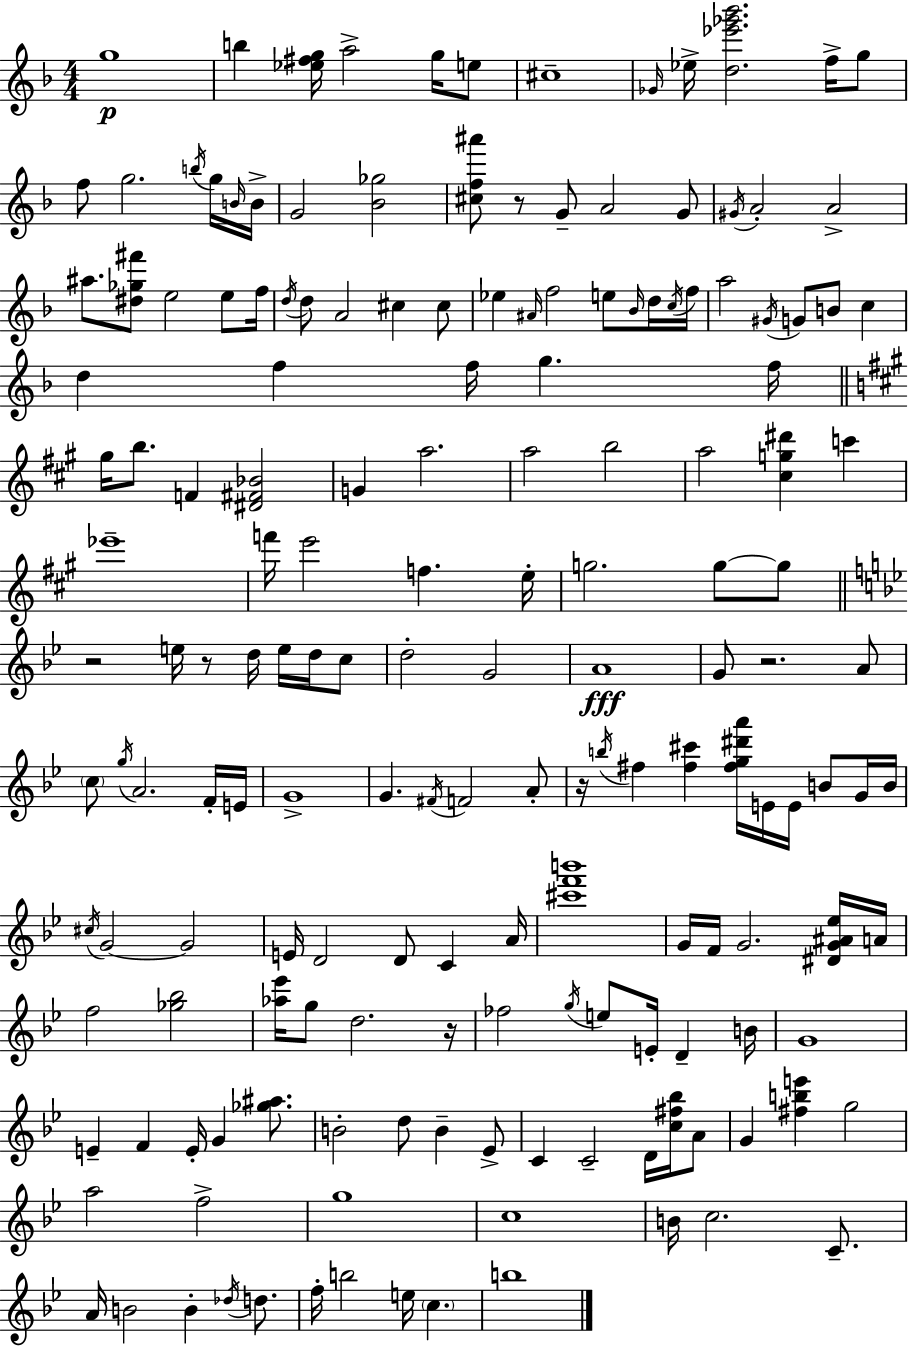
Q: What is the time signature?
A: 4/4